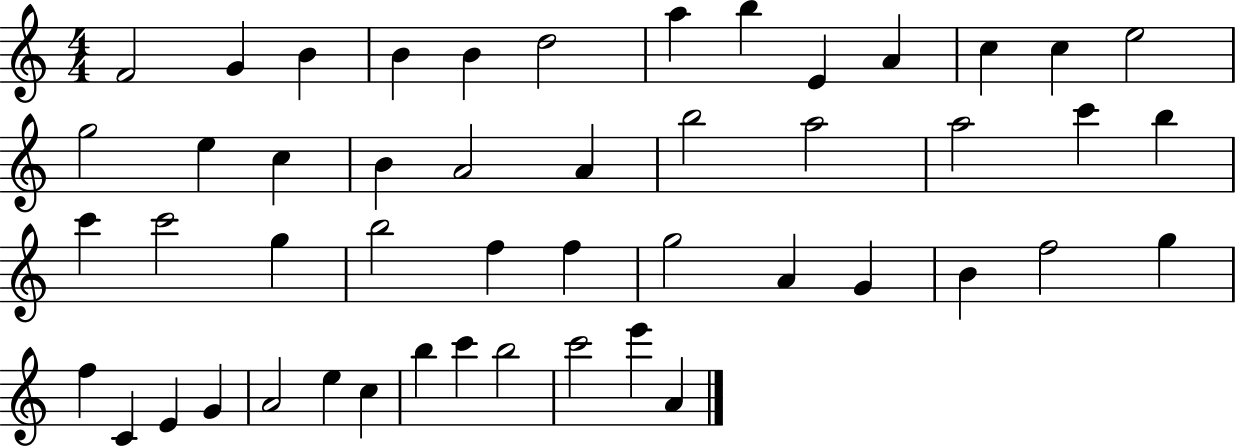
{
  \clef treble
  \numericTimeSignature
  \time 4/4
  \key c \major
  f'2 g'4 b'4 | b'4 b'4 d''2 | a''4 b''4 e'4 a'4 | c''4 c''4 e''2 | \break g''2 e''4 c''4 | b'4 a'2 a'4 | b''2 a''2 | a''2 c'''4 b''4 | \break c'''4 c'''2 g''4 | b''2 f''4 f''4 | g''2 a'4 g'4 | b'4 f''2 g''4 | \break f''4 c'4 e'4 g'4 | a'2 e''4 c''4 | b''4 c'''4 b''2 | c'''2 e'''4 a'4 | \break \bar "|."
}